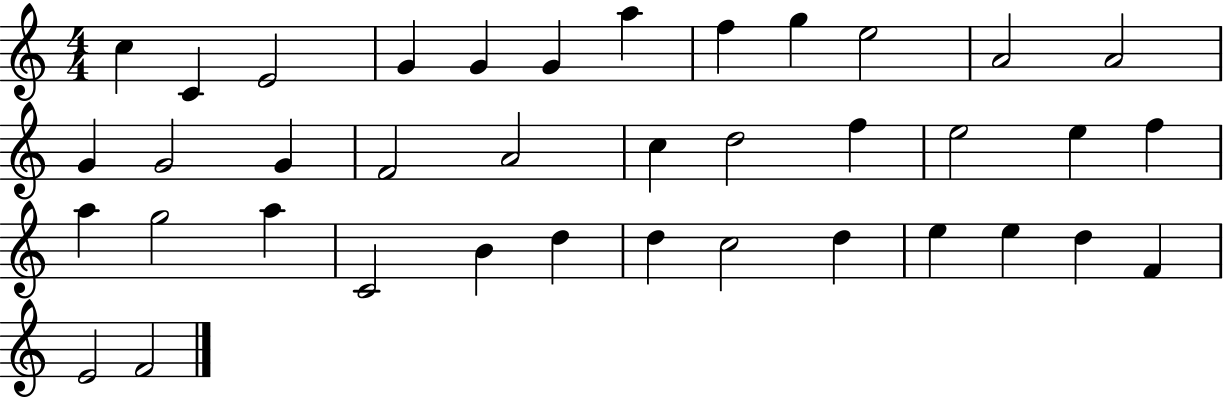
{
  \clef treble
  \numericTimeSignature
  \time 4/4
  \key c \major
  c''4 c'4 e'2 | g'4 g'4 g'4 a''4 | f''4 g''4 e''2 | a'2 a'2 | \break g'4 g'2 g'4 | f'2 a'2 | c''4 d''2 f''4 | e''2 e''4 f''4 | \break a''4 g''2 a''4 | c'2 b'4 d''4 | d''4 c''2 d''4 | e''4 e''4 d''4 f'4 | \break e'2 f'2 | \bar "|."
}